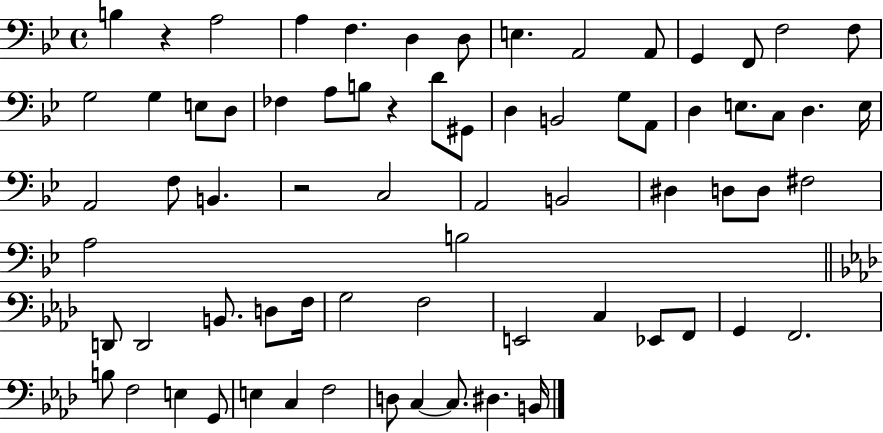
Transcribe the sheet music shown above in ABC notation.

X:1
T:
M:C
L:1/8
K:Bb clef=bass
=B,2 z2 A,4 | A,2 F,3 D,2 D, | =E,3 A,,4 A,, | G,,2 F,, F,4 F, |
G,4 G,2 =E, D, | _F,2 A, =B, z2 D ^G,, | D,2 =B,,4 G, A,, | D,2 =E,3/2 C, D,3 =E,/2 |
A,,4 F, =B,,3 | z4 C,4 | A,,4 =B,,4 | ^D,2 =D, =D, ^F,4 |
A,4 =B,4 ||
K:Ab clef=bass
=D,, =D,,4 =B,,3/2 =D, F,/2 | G,4 F,4 | =E,,4 C,2 _E,, F,, | G,,2 F,,6 |
=B, F,4 =E,2 G,, | =E,2 C,2 F,4 | =D, C,2- C,3/2 ^D,3 =B,,/2 |]